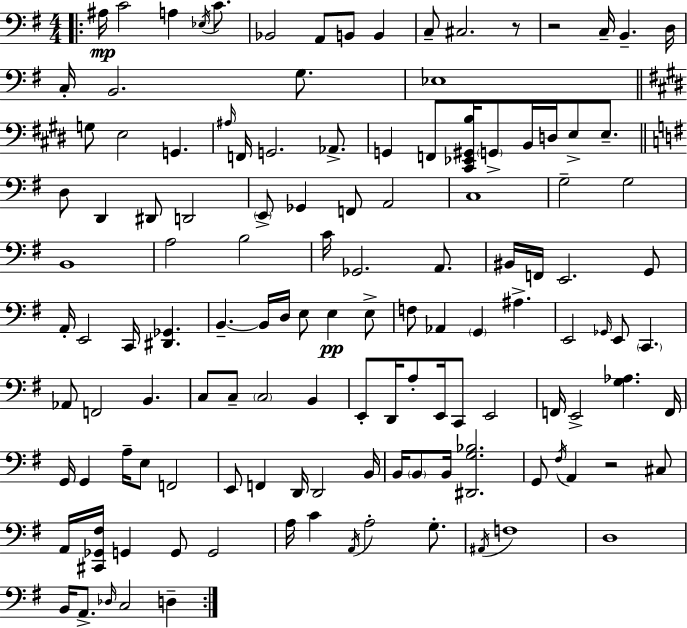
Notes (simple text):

A#3/s C4/h A3/q {Eb3/s} C4/e. Bb2/h A2/e B2/e B2/q C3/e C#3/h. R/e R/h C3/s B2/q. D3/s C3/s B2/h. G3/e. Eb3/w G3/e E3/h G2/q. {A#3/s} F2/s G2/h. Ab2/e. G2/q F2/e [C#2,Eb2,G#2,B3]/s G2/e B2/s D3/s E3/e E3/e. D3/e D2/q D#2/e D2/h E2/e Gb2/q F2/e A2/h C3/w G3/h G3/h B2/w A3/h B3/h C4/s Gb2/h. A2/e. B#2/s F2/s E2/h. G2/e A2/s E2/h C2/s [D#2,Gb2]/q. B2/q. B2/s D3/s E3/e E3/q E3/e F3/e Ab2/q G2/q A#3/q. E2/h {Gb2/s} E2/e C2/q. Ab2/e F2/h B2/q. C3/e C3/e C3/h B2/q E2/e D2/s A3/e E2/s C2/e E2/h F2/s E2/h [G3,Ab3]/q. F2/s G2/s G2/q A3/s E3/e F2/h E2/e F2/q D2/s D2/h B2/s B2/s B2/e B2/s [D#2,G3,Bb3]/h. G2/e {F#3/s} A2/q R/h C#3/e A2/s [C#2,Gb2,F#3]/s G2/q G2/e G2/h A3/s C4/q {A2/s} A3/h G3/e. {A#2/s} F3/w D3/w B2/s A2/e. {Db3/s} C3/h D3/q